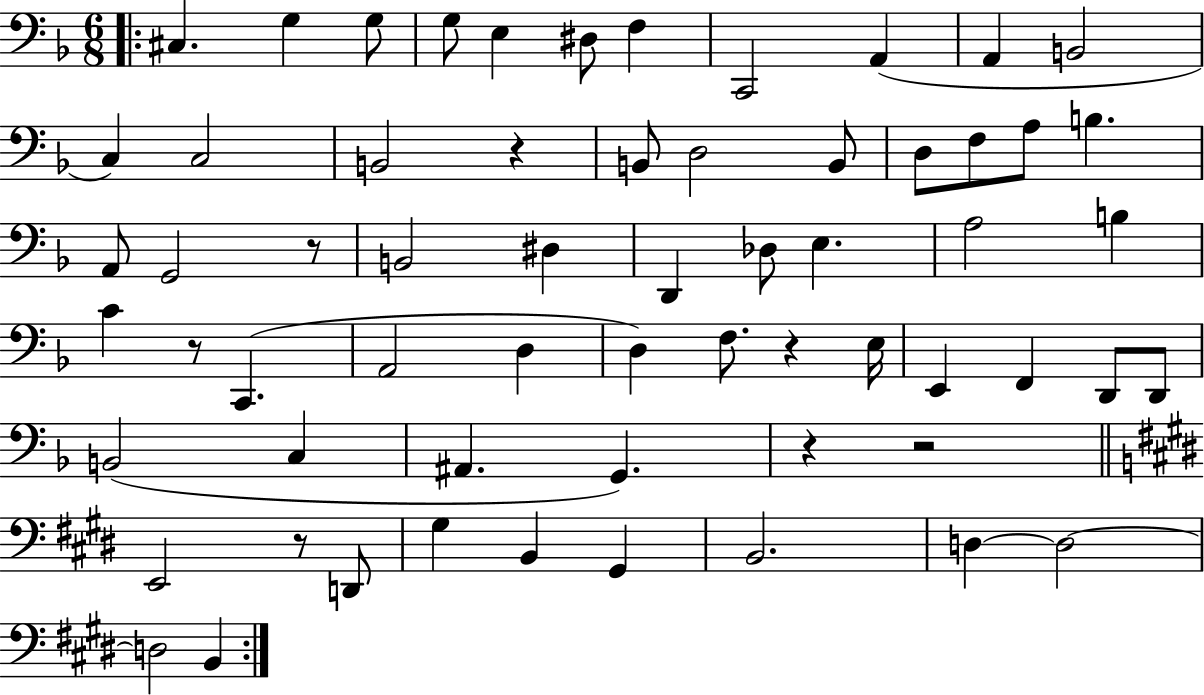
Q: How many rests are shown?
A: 7